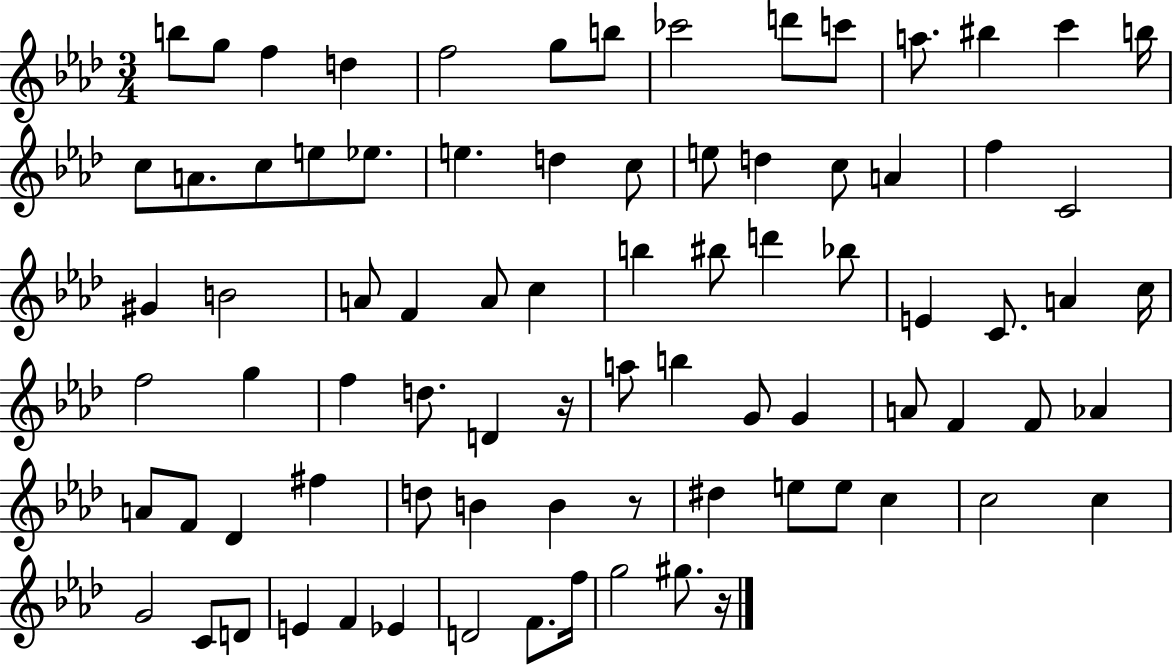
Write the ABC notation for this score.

X:1
T:
M:3/4
L:1/8
K:Ab
=b g f2 =d2 | f4 g =b | _c'4 =d' =c' | =a3/2 ^b2 c'2 =b/2 |
c =A3/2 c =e _e3/2 | =e3 =d2 c | =e =d2 c =A2 | f2 C4 |
^G2 =B4 | =A F2 =A c2 | =b2 ^b =d'2 _b | =E2 C3/2 =A2 c/2 |
f4 g2 | f2 =d3/2 =D2 z/2 | =a =b2 G G2 | =A F2 F _A2 |
=A F D2 ^f2 | =d =B2 =B2 z | ^d2 =e =e c2 | c4 c2 |
G4 C =D | =E2 F2 _E2 | =D4 F3/2 f/2 | g4 ^g3/2 z/2 |]